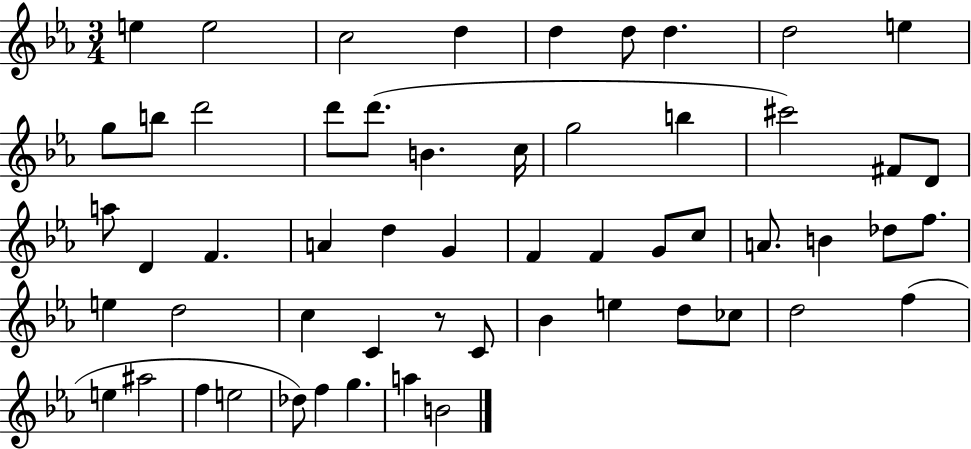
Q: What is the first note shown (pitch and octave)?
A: E5